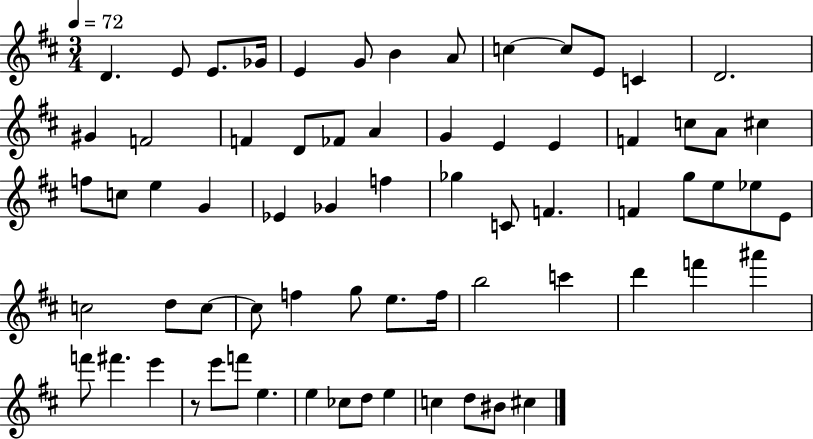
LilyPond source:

{
  \clef treble
  \numericTimeSignature
  \time 3/4
  \key d \major
  \tempo 4 = 72
  d'4. e'8 e'8. ges'16 | e'4 g'8 b'4 a'8 | c''4~ c''8 e'8 c'4 | d'2. | \break gis'4 f'2 | f'4 d'8 fes'8 a'4 | g'4 e'4 e'4 | f'4 c''8 a'8 cis''4 | \break f''8 c''8 e''4 g'4 | ees'4 ges'4 f''4 | ges''4 c'8 f'4. | f'4 g''8 e''8 ees''8 e'8 | \break c''2 d''8 c''8~ | c''8 f''4 g''8 e''8. f''16 | b''2 c'''4 | d'''4 f'''4 ais'''4 | \break f'''8 fis'''4. e'''4 | r8 e'''8 f'''8 e''4. | e''4 ces''8 d''8 e''4 | c''4 d''8 bis'8 cis''4 | \break \bar "|."
}